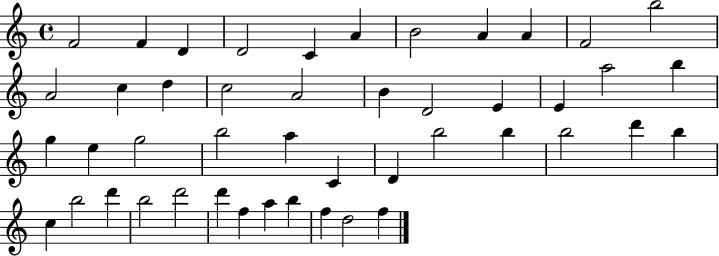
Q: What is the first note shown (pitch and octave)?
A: F4